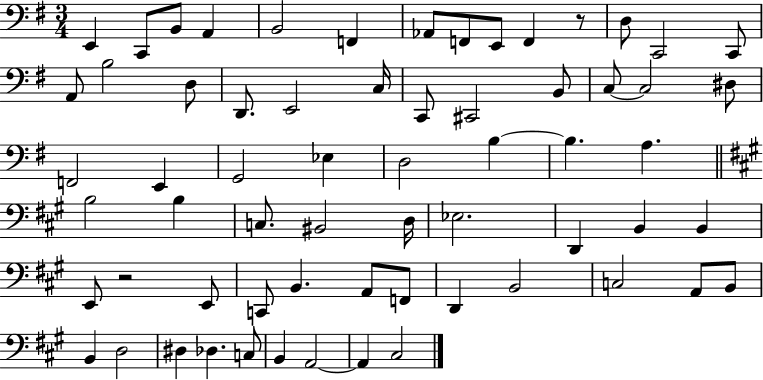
{
  \clef bass
  \numericTimeSignature
  \time 3/4
  \key g \major
  e,4 c,8 b,8 a,4 | b,2 f,4 | aes,8 f,8 e,8 f,4 r8 | d8 c,2 c,8 | \break a,8 b2 d8 | d,8. e,2 c16 | c,8 cis,2 b,8 | c8~ c2 dis8 | \break f,2 e,4 | g,2 ees4 | d2 b4~ | b4. a4. | \break \bar "||" \break \key a \major b2 b4 | c8. bis,2 d16 | ees2. | d,4 b,4 b,4 | \break e,8 r2 e,8 | c,8 b,4. a,8 f,8 | d,4 b,2 | c2 a,8 b,8 | \break b,4 d2 | dis4 des4. c8 | b,4 a,2~ | a,4 cis2 | \break \bar "|."
}